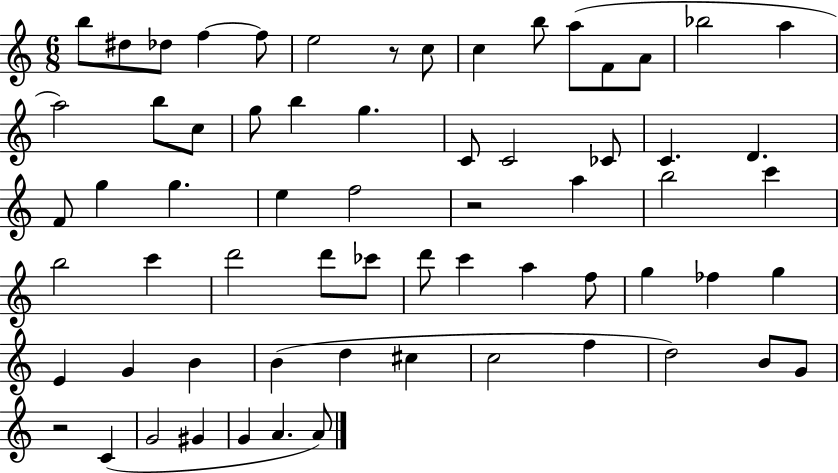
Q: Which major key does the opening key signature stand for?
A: C major